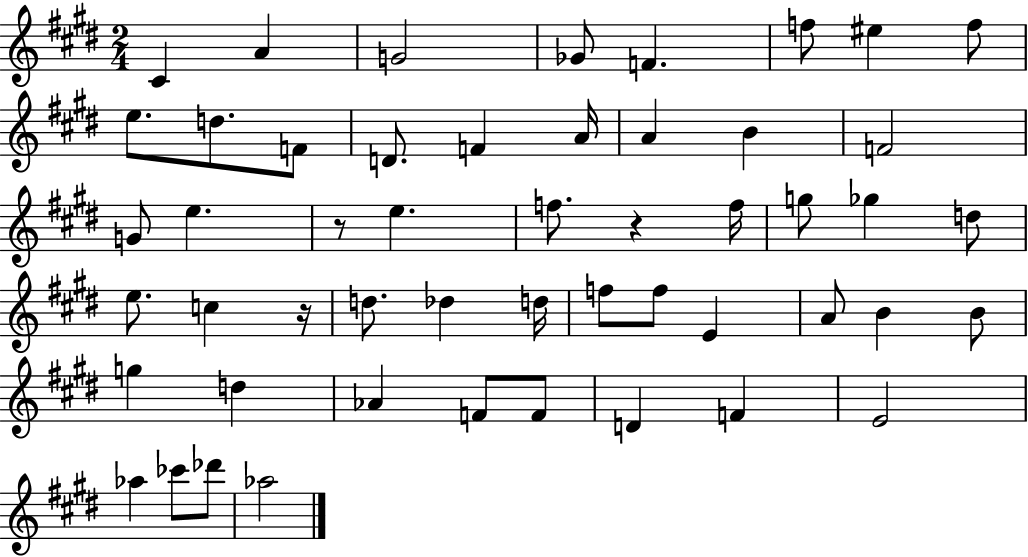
X:1
T:
M:2/4
L:1/8
K:E
C2 A2 | =G4 | _G =F3 | =f ^e2 =f |
e3/2 =d3/2 =F | =D3/2 =F2 A/2 | A2 B2 | =F4 |
=G e3 | z e3 | =f3/2 z2 =f/2 | =g _g2 =d |
e3/2 =c2 z/2 | =d3/2 _d2 =d/2 | =f =f E2 | A B2 B |
=g2 =d2 | _A2 =F =F | =D2 =F2 | E4 |
_a2 _c' _d' | _a4 |]